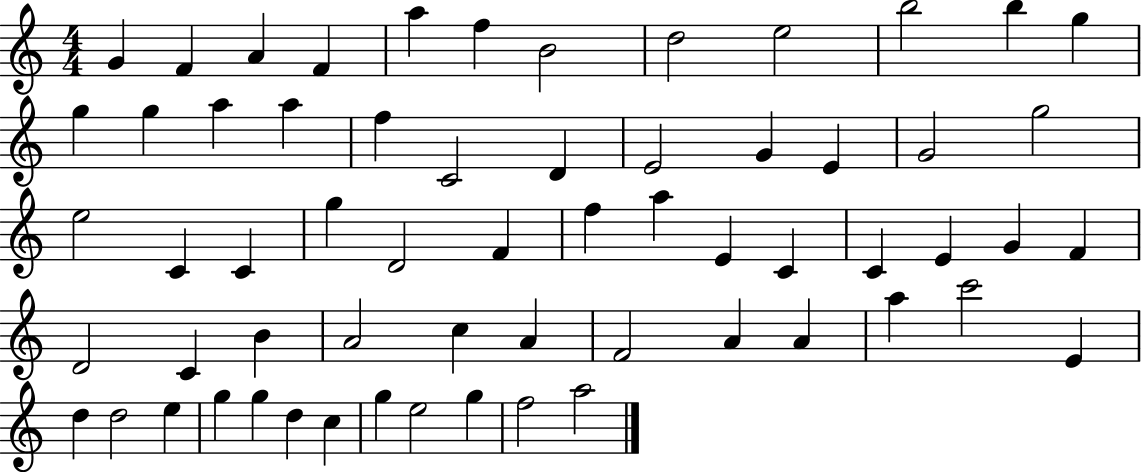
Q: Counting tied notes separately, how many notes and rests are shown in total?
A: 62